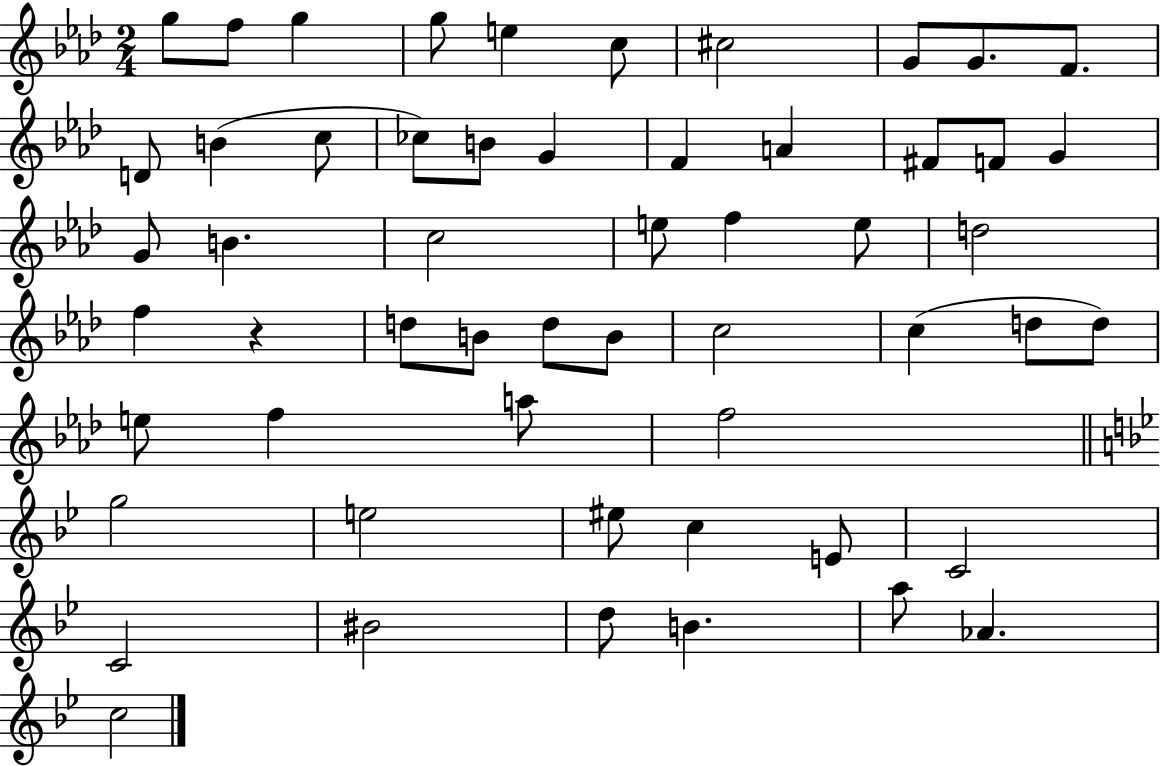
{
  \clef treble
  \numericTimeSignature
  \time 2/4
  \key aes \major
  g''8 f''8 g''4 | g''8 e''4 c''8 | cis''2 | g'8 g'8. f'8. | \break d'8 b'4( c''8 | ces''8) b'8 g'4 | f'4 a'4 | fis'8 f'8 g'4 | \break g'8 b'4. | c''2 | e''8 f''4 e''8 | d''2 | \break f''4 r4 | d''8 b'8 d''8 b'8 | c''2 | c''4( d''8 d''8) | \break e''8 f''4 a''8 | f''2 | \bar "||" \break \key g \minor g''2 | e''2 | eis''8 c''4 e'8 | c'2 | \break c'2 | bis'2 | d''8 b'4. | a''8 aes'4. | \break c''2 | \bar "|."
}